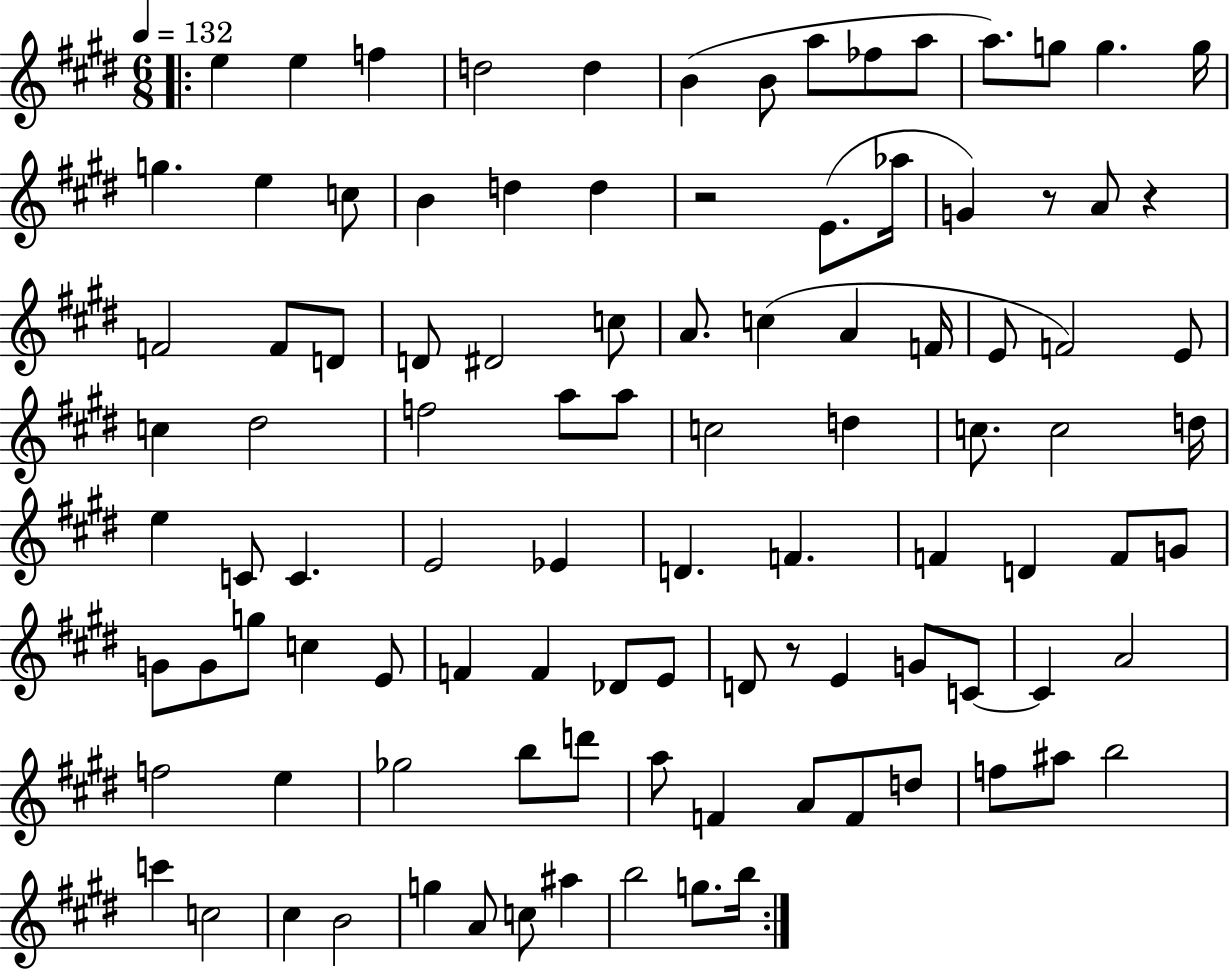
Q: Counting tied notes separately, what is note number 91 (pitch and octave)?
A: G5